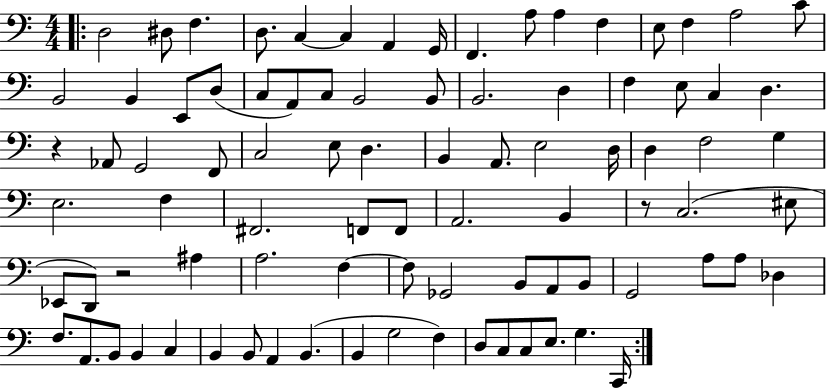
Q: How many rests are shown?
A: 3